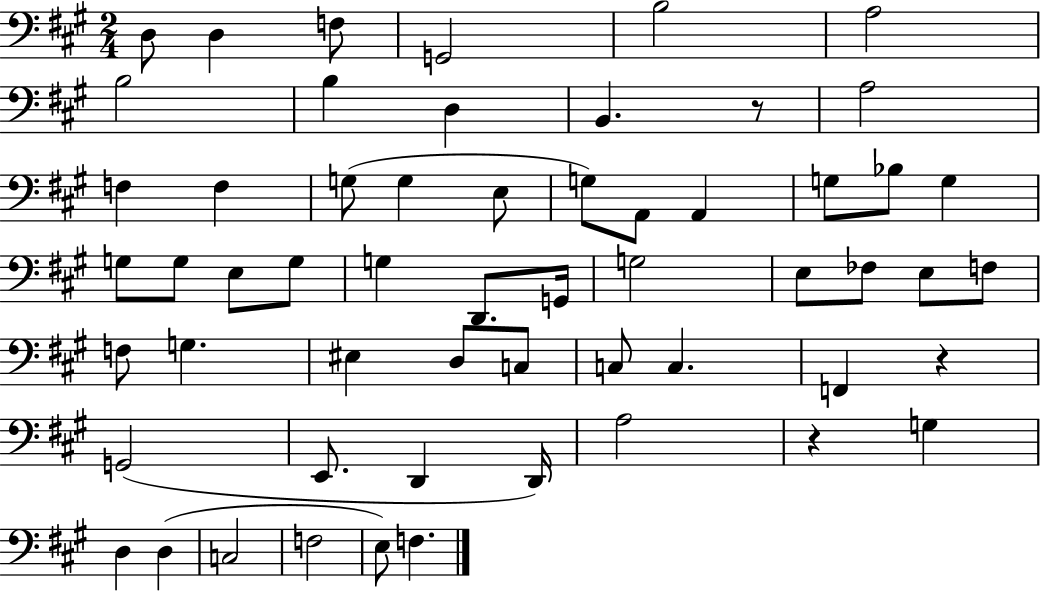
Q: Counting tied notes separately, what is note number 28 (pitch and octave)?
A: D2